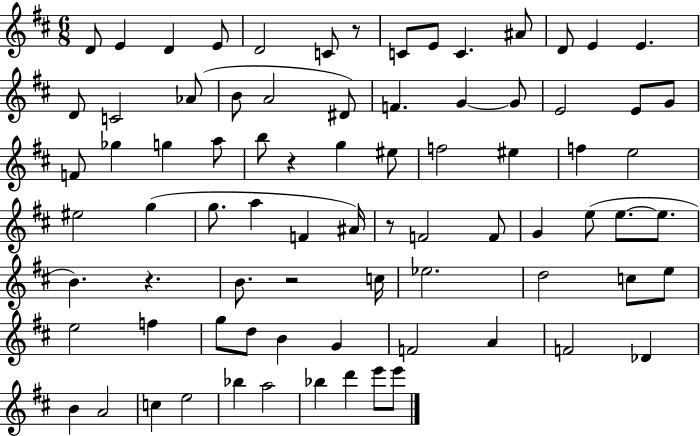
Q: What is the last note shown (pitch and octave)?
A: E6